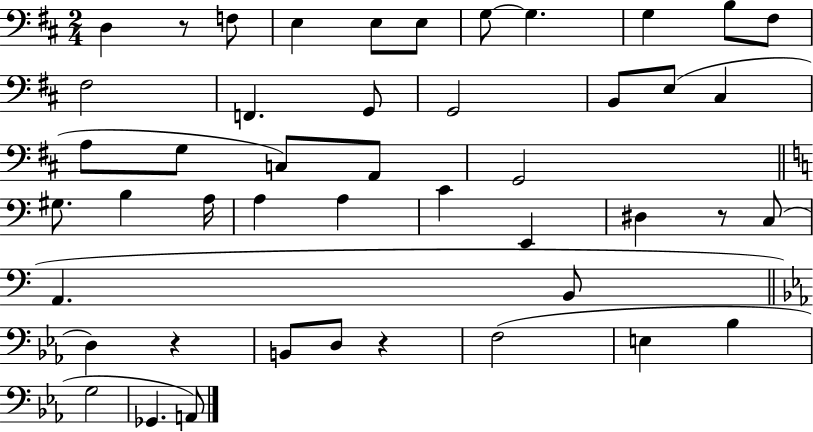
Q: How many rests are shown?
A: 4